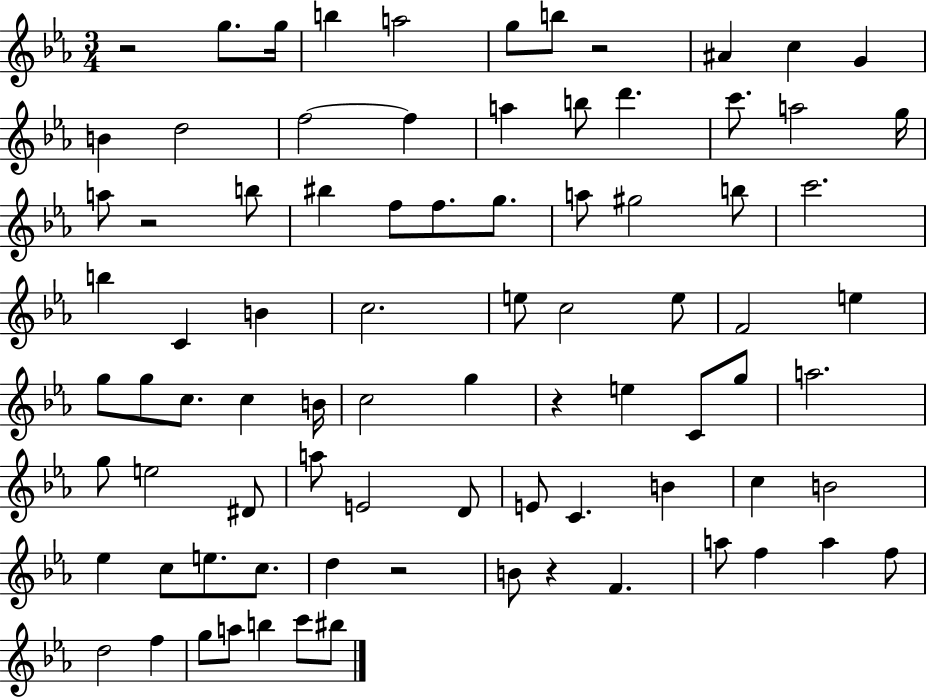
R/h G5/e. G5/s B5/q A5/h G5/e B5/e R/h A#4/q C5/q G4/q B4/q D5/h F5/h F5/q A5/q B5/e D6/q. C6/e. A5/h G5/s A5/e R/h B5/e B#5/q F5/e F5/e. G5/e. A5/e G#5/h B5/e C6/h. B5/q C4/q B4/q C5/h. E5/e C5/h E5/e F4/h E5/q G5/e G5/e C5/e. C5/q B4/s C5/h G5/q R/q E5/q C4/e G5/e A5/h. G5/e E5/h D#4/e A5/e E4/h D4/e E4/e C4/q. B4/q C5/q B4/h Eb5/q C5/e E5/e. C5/e. D5/q R/h B4/e R/q F4/q. A5/e F5/q A5/q F5/e D5/h F5/q G5/e A5/e B5/q C6/e B#5/e